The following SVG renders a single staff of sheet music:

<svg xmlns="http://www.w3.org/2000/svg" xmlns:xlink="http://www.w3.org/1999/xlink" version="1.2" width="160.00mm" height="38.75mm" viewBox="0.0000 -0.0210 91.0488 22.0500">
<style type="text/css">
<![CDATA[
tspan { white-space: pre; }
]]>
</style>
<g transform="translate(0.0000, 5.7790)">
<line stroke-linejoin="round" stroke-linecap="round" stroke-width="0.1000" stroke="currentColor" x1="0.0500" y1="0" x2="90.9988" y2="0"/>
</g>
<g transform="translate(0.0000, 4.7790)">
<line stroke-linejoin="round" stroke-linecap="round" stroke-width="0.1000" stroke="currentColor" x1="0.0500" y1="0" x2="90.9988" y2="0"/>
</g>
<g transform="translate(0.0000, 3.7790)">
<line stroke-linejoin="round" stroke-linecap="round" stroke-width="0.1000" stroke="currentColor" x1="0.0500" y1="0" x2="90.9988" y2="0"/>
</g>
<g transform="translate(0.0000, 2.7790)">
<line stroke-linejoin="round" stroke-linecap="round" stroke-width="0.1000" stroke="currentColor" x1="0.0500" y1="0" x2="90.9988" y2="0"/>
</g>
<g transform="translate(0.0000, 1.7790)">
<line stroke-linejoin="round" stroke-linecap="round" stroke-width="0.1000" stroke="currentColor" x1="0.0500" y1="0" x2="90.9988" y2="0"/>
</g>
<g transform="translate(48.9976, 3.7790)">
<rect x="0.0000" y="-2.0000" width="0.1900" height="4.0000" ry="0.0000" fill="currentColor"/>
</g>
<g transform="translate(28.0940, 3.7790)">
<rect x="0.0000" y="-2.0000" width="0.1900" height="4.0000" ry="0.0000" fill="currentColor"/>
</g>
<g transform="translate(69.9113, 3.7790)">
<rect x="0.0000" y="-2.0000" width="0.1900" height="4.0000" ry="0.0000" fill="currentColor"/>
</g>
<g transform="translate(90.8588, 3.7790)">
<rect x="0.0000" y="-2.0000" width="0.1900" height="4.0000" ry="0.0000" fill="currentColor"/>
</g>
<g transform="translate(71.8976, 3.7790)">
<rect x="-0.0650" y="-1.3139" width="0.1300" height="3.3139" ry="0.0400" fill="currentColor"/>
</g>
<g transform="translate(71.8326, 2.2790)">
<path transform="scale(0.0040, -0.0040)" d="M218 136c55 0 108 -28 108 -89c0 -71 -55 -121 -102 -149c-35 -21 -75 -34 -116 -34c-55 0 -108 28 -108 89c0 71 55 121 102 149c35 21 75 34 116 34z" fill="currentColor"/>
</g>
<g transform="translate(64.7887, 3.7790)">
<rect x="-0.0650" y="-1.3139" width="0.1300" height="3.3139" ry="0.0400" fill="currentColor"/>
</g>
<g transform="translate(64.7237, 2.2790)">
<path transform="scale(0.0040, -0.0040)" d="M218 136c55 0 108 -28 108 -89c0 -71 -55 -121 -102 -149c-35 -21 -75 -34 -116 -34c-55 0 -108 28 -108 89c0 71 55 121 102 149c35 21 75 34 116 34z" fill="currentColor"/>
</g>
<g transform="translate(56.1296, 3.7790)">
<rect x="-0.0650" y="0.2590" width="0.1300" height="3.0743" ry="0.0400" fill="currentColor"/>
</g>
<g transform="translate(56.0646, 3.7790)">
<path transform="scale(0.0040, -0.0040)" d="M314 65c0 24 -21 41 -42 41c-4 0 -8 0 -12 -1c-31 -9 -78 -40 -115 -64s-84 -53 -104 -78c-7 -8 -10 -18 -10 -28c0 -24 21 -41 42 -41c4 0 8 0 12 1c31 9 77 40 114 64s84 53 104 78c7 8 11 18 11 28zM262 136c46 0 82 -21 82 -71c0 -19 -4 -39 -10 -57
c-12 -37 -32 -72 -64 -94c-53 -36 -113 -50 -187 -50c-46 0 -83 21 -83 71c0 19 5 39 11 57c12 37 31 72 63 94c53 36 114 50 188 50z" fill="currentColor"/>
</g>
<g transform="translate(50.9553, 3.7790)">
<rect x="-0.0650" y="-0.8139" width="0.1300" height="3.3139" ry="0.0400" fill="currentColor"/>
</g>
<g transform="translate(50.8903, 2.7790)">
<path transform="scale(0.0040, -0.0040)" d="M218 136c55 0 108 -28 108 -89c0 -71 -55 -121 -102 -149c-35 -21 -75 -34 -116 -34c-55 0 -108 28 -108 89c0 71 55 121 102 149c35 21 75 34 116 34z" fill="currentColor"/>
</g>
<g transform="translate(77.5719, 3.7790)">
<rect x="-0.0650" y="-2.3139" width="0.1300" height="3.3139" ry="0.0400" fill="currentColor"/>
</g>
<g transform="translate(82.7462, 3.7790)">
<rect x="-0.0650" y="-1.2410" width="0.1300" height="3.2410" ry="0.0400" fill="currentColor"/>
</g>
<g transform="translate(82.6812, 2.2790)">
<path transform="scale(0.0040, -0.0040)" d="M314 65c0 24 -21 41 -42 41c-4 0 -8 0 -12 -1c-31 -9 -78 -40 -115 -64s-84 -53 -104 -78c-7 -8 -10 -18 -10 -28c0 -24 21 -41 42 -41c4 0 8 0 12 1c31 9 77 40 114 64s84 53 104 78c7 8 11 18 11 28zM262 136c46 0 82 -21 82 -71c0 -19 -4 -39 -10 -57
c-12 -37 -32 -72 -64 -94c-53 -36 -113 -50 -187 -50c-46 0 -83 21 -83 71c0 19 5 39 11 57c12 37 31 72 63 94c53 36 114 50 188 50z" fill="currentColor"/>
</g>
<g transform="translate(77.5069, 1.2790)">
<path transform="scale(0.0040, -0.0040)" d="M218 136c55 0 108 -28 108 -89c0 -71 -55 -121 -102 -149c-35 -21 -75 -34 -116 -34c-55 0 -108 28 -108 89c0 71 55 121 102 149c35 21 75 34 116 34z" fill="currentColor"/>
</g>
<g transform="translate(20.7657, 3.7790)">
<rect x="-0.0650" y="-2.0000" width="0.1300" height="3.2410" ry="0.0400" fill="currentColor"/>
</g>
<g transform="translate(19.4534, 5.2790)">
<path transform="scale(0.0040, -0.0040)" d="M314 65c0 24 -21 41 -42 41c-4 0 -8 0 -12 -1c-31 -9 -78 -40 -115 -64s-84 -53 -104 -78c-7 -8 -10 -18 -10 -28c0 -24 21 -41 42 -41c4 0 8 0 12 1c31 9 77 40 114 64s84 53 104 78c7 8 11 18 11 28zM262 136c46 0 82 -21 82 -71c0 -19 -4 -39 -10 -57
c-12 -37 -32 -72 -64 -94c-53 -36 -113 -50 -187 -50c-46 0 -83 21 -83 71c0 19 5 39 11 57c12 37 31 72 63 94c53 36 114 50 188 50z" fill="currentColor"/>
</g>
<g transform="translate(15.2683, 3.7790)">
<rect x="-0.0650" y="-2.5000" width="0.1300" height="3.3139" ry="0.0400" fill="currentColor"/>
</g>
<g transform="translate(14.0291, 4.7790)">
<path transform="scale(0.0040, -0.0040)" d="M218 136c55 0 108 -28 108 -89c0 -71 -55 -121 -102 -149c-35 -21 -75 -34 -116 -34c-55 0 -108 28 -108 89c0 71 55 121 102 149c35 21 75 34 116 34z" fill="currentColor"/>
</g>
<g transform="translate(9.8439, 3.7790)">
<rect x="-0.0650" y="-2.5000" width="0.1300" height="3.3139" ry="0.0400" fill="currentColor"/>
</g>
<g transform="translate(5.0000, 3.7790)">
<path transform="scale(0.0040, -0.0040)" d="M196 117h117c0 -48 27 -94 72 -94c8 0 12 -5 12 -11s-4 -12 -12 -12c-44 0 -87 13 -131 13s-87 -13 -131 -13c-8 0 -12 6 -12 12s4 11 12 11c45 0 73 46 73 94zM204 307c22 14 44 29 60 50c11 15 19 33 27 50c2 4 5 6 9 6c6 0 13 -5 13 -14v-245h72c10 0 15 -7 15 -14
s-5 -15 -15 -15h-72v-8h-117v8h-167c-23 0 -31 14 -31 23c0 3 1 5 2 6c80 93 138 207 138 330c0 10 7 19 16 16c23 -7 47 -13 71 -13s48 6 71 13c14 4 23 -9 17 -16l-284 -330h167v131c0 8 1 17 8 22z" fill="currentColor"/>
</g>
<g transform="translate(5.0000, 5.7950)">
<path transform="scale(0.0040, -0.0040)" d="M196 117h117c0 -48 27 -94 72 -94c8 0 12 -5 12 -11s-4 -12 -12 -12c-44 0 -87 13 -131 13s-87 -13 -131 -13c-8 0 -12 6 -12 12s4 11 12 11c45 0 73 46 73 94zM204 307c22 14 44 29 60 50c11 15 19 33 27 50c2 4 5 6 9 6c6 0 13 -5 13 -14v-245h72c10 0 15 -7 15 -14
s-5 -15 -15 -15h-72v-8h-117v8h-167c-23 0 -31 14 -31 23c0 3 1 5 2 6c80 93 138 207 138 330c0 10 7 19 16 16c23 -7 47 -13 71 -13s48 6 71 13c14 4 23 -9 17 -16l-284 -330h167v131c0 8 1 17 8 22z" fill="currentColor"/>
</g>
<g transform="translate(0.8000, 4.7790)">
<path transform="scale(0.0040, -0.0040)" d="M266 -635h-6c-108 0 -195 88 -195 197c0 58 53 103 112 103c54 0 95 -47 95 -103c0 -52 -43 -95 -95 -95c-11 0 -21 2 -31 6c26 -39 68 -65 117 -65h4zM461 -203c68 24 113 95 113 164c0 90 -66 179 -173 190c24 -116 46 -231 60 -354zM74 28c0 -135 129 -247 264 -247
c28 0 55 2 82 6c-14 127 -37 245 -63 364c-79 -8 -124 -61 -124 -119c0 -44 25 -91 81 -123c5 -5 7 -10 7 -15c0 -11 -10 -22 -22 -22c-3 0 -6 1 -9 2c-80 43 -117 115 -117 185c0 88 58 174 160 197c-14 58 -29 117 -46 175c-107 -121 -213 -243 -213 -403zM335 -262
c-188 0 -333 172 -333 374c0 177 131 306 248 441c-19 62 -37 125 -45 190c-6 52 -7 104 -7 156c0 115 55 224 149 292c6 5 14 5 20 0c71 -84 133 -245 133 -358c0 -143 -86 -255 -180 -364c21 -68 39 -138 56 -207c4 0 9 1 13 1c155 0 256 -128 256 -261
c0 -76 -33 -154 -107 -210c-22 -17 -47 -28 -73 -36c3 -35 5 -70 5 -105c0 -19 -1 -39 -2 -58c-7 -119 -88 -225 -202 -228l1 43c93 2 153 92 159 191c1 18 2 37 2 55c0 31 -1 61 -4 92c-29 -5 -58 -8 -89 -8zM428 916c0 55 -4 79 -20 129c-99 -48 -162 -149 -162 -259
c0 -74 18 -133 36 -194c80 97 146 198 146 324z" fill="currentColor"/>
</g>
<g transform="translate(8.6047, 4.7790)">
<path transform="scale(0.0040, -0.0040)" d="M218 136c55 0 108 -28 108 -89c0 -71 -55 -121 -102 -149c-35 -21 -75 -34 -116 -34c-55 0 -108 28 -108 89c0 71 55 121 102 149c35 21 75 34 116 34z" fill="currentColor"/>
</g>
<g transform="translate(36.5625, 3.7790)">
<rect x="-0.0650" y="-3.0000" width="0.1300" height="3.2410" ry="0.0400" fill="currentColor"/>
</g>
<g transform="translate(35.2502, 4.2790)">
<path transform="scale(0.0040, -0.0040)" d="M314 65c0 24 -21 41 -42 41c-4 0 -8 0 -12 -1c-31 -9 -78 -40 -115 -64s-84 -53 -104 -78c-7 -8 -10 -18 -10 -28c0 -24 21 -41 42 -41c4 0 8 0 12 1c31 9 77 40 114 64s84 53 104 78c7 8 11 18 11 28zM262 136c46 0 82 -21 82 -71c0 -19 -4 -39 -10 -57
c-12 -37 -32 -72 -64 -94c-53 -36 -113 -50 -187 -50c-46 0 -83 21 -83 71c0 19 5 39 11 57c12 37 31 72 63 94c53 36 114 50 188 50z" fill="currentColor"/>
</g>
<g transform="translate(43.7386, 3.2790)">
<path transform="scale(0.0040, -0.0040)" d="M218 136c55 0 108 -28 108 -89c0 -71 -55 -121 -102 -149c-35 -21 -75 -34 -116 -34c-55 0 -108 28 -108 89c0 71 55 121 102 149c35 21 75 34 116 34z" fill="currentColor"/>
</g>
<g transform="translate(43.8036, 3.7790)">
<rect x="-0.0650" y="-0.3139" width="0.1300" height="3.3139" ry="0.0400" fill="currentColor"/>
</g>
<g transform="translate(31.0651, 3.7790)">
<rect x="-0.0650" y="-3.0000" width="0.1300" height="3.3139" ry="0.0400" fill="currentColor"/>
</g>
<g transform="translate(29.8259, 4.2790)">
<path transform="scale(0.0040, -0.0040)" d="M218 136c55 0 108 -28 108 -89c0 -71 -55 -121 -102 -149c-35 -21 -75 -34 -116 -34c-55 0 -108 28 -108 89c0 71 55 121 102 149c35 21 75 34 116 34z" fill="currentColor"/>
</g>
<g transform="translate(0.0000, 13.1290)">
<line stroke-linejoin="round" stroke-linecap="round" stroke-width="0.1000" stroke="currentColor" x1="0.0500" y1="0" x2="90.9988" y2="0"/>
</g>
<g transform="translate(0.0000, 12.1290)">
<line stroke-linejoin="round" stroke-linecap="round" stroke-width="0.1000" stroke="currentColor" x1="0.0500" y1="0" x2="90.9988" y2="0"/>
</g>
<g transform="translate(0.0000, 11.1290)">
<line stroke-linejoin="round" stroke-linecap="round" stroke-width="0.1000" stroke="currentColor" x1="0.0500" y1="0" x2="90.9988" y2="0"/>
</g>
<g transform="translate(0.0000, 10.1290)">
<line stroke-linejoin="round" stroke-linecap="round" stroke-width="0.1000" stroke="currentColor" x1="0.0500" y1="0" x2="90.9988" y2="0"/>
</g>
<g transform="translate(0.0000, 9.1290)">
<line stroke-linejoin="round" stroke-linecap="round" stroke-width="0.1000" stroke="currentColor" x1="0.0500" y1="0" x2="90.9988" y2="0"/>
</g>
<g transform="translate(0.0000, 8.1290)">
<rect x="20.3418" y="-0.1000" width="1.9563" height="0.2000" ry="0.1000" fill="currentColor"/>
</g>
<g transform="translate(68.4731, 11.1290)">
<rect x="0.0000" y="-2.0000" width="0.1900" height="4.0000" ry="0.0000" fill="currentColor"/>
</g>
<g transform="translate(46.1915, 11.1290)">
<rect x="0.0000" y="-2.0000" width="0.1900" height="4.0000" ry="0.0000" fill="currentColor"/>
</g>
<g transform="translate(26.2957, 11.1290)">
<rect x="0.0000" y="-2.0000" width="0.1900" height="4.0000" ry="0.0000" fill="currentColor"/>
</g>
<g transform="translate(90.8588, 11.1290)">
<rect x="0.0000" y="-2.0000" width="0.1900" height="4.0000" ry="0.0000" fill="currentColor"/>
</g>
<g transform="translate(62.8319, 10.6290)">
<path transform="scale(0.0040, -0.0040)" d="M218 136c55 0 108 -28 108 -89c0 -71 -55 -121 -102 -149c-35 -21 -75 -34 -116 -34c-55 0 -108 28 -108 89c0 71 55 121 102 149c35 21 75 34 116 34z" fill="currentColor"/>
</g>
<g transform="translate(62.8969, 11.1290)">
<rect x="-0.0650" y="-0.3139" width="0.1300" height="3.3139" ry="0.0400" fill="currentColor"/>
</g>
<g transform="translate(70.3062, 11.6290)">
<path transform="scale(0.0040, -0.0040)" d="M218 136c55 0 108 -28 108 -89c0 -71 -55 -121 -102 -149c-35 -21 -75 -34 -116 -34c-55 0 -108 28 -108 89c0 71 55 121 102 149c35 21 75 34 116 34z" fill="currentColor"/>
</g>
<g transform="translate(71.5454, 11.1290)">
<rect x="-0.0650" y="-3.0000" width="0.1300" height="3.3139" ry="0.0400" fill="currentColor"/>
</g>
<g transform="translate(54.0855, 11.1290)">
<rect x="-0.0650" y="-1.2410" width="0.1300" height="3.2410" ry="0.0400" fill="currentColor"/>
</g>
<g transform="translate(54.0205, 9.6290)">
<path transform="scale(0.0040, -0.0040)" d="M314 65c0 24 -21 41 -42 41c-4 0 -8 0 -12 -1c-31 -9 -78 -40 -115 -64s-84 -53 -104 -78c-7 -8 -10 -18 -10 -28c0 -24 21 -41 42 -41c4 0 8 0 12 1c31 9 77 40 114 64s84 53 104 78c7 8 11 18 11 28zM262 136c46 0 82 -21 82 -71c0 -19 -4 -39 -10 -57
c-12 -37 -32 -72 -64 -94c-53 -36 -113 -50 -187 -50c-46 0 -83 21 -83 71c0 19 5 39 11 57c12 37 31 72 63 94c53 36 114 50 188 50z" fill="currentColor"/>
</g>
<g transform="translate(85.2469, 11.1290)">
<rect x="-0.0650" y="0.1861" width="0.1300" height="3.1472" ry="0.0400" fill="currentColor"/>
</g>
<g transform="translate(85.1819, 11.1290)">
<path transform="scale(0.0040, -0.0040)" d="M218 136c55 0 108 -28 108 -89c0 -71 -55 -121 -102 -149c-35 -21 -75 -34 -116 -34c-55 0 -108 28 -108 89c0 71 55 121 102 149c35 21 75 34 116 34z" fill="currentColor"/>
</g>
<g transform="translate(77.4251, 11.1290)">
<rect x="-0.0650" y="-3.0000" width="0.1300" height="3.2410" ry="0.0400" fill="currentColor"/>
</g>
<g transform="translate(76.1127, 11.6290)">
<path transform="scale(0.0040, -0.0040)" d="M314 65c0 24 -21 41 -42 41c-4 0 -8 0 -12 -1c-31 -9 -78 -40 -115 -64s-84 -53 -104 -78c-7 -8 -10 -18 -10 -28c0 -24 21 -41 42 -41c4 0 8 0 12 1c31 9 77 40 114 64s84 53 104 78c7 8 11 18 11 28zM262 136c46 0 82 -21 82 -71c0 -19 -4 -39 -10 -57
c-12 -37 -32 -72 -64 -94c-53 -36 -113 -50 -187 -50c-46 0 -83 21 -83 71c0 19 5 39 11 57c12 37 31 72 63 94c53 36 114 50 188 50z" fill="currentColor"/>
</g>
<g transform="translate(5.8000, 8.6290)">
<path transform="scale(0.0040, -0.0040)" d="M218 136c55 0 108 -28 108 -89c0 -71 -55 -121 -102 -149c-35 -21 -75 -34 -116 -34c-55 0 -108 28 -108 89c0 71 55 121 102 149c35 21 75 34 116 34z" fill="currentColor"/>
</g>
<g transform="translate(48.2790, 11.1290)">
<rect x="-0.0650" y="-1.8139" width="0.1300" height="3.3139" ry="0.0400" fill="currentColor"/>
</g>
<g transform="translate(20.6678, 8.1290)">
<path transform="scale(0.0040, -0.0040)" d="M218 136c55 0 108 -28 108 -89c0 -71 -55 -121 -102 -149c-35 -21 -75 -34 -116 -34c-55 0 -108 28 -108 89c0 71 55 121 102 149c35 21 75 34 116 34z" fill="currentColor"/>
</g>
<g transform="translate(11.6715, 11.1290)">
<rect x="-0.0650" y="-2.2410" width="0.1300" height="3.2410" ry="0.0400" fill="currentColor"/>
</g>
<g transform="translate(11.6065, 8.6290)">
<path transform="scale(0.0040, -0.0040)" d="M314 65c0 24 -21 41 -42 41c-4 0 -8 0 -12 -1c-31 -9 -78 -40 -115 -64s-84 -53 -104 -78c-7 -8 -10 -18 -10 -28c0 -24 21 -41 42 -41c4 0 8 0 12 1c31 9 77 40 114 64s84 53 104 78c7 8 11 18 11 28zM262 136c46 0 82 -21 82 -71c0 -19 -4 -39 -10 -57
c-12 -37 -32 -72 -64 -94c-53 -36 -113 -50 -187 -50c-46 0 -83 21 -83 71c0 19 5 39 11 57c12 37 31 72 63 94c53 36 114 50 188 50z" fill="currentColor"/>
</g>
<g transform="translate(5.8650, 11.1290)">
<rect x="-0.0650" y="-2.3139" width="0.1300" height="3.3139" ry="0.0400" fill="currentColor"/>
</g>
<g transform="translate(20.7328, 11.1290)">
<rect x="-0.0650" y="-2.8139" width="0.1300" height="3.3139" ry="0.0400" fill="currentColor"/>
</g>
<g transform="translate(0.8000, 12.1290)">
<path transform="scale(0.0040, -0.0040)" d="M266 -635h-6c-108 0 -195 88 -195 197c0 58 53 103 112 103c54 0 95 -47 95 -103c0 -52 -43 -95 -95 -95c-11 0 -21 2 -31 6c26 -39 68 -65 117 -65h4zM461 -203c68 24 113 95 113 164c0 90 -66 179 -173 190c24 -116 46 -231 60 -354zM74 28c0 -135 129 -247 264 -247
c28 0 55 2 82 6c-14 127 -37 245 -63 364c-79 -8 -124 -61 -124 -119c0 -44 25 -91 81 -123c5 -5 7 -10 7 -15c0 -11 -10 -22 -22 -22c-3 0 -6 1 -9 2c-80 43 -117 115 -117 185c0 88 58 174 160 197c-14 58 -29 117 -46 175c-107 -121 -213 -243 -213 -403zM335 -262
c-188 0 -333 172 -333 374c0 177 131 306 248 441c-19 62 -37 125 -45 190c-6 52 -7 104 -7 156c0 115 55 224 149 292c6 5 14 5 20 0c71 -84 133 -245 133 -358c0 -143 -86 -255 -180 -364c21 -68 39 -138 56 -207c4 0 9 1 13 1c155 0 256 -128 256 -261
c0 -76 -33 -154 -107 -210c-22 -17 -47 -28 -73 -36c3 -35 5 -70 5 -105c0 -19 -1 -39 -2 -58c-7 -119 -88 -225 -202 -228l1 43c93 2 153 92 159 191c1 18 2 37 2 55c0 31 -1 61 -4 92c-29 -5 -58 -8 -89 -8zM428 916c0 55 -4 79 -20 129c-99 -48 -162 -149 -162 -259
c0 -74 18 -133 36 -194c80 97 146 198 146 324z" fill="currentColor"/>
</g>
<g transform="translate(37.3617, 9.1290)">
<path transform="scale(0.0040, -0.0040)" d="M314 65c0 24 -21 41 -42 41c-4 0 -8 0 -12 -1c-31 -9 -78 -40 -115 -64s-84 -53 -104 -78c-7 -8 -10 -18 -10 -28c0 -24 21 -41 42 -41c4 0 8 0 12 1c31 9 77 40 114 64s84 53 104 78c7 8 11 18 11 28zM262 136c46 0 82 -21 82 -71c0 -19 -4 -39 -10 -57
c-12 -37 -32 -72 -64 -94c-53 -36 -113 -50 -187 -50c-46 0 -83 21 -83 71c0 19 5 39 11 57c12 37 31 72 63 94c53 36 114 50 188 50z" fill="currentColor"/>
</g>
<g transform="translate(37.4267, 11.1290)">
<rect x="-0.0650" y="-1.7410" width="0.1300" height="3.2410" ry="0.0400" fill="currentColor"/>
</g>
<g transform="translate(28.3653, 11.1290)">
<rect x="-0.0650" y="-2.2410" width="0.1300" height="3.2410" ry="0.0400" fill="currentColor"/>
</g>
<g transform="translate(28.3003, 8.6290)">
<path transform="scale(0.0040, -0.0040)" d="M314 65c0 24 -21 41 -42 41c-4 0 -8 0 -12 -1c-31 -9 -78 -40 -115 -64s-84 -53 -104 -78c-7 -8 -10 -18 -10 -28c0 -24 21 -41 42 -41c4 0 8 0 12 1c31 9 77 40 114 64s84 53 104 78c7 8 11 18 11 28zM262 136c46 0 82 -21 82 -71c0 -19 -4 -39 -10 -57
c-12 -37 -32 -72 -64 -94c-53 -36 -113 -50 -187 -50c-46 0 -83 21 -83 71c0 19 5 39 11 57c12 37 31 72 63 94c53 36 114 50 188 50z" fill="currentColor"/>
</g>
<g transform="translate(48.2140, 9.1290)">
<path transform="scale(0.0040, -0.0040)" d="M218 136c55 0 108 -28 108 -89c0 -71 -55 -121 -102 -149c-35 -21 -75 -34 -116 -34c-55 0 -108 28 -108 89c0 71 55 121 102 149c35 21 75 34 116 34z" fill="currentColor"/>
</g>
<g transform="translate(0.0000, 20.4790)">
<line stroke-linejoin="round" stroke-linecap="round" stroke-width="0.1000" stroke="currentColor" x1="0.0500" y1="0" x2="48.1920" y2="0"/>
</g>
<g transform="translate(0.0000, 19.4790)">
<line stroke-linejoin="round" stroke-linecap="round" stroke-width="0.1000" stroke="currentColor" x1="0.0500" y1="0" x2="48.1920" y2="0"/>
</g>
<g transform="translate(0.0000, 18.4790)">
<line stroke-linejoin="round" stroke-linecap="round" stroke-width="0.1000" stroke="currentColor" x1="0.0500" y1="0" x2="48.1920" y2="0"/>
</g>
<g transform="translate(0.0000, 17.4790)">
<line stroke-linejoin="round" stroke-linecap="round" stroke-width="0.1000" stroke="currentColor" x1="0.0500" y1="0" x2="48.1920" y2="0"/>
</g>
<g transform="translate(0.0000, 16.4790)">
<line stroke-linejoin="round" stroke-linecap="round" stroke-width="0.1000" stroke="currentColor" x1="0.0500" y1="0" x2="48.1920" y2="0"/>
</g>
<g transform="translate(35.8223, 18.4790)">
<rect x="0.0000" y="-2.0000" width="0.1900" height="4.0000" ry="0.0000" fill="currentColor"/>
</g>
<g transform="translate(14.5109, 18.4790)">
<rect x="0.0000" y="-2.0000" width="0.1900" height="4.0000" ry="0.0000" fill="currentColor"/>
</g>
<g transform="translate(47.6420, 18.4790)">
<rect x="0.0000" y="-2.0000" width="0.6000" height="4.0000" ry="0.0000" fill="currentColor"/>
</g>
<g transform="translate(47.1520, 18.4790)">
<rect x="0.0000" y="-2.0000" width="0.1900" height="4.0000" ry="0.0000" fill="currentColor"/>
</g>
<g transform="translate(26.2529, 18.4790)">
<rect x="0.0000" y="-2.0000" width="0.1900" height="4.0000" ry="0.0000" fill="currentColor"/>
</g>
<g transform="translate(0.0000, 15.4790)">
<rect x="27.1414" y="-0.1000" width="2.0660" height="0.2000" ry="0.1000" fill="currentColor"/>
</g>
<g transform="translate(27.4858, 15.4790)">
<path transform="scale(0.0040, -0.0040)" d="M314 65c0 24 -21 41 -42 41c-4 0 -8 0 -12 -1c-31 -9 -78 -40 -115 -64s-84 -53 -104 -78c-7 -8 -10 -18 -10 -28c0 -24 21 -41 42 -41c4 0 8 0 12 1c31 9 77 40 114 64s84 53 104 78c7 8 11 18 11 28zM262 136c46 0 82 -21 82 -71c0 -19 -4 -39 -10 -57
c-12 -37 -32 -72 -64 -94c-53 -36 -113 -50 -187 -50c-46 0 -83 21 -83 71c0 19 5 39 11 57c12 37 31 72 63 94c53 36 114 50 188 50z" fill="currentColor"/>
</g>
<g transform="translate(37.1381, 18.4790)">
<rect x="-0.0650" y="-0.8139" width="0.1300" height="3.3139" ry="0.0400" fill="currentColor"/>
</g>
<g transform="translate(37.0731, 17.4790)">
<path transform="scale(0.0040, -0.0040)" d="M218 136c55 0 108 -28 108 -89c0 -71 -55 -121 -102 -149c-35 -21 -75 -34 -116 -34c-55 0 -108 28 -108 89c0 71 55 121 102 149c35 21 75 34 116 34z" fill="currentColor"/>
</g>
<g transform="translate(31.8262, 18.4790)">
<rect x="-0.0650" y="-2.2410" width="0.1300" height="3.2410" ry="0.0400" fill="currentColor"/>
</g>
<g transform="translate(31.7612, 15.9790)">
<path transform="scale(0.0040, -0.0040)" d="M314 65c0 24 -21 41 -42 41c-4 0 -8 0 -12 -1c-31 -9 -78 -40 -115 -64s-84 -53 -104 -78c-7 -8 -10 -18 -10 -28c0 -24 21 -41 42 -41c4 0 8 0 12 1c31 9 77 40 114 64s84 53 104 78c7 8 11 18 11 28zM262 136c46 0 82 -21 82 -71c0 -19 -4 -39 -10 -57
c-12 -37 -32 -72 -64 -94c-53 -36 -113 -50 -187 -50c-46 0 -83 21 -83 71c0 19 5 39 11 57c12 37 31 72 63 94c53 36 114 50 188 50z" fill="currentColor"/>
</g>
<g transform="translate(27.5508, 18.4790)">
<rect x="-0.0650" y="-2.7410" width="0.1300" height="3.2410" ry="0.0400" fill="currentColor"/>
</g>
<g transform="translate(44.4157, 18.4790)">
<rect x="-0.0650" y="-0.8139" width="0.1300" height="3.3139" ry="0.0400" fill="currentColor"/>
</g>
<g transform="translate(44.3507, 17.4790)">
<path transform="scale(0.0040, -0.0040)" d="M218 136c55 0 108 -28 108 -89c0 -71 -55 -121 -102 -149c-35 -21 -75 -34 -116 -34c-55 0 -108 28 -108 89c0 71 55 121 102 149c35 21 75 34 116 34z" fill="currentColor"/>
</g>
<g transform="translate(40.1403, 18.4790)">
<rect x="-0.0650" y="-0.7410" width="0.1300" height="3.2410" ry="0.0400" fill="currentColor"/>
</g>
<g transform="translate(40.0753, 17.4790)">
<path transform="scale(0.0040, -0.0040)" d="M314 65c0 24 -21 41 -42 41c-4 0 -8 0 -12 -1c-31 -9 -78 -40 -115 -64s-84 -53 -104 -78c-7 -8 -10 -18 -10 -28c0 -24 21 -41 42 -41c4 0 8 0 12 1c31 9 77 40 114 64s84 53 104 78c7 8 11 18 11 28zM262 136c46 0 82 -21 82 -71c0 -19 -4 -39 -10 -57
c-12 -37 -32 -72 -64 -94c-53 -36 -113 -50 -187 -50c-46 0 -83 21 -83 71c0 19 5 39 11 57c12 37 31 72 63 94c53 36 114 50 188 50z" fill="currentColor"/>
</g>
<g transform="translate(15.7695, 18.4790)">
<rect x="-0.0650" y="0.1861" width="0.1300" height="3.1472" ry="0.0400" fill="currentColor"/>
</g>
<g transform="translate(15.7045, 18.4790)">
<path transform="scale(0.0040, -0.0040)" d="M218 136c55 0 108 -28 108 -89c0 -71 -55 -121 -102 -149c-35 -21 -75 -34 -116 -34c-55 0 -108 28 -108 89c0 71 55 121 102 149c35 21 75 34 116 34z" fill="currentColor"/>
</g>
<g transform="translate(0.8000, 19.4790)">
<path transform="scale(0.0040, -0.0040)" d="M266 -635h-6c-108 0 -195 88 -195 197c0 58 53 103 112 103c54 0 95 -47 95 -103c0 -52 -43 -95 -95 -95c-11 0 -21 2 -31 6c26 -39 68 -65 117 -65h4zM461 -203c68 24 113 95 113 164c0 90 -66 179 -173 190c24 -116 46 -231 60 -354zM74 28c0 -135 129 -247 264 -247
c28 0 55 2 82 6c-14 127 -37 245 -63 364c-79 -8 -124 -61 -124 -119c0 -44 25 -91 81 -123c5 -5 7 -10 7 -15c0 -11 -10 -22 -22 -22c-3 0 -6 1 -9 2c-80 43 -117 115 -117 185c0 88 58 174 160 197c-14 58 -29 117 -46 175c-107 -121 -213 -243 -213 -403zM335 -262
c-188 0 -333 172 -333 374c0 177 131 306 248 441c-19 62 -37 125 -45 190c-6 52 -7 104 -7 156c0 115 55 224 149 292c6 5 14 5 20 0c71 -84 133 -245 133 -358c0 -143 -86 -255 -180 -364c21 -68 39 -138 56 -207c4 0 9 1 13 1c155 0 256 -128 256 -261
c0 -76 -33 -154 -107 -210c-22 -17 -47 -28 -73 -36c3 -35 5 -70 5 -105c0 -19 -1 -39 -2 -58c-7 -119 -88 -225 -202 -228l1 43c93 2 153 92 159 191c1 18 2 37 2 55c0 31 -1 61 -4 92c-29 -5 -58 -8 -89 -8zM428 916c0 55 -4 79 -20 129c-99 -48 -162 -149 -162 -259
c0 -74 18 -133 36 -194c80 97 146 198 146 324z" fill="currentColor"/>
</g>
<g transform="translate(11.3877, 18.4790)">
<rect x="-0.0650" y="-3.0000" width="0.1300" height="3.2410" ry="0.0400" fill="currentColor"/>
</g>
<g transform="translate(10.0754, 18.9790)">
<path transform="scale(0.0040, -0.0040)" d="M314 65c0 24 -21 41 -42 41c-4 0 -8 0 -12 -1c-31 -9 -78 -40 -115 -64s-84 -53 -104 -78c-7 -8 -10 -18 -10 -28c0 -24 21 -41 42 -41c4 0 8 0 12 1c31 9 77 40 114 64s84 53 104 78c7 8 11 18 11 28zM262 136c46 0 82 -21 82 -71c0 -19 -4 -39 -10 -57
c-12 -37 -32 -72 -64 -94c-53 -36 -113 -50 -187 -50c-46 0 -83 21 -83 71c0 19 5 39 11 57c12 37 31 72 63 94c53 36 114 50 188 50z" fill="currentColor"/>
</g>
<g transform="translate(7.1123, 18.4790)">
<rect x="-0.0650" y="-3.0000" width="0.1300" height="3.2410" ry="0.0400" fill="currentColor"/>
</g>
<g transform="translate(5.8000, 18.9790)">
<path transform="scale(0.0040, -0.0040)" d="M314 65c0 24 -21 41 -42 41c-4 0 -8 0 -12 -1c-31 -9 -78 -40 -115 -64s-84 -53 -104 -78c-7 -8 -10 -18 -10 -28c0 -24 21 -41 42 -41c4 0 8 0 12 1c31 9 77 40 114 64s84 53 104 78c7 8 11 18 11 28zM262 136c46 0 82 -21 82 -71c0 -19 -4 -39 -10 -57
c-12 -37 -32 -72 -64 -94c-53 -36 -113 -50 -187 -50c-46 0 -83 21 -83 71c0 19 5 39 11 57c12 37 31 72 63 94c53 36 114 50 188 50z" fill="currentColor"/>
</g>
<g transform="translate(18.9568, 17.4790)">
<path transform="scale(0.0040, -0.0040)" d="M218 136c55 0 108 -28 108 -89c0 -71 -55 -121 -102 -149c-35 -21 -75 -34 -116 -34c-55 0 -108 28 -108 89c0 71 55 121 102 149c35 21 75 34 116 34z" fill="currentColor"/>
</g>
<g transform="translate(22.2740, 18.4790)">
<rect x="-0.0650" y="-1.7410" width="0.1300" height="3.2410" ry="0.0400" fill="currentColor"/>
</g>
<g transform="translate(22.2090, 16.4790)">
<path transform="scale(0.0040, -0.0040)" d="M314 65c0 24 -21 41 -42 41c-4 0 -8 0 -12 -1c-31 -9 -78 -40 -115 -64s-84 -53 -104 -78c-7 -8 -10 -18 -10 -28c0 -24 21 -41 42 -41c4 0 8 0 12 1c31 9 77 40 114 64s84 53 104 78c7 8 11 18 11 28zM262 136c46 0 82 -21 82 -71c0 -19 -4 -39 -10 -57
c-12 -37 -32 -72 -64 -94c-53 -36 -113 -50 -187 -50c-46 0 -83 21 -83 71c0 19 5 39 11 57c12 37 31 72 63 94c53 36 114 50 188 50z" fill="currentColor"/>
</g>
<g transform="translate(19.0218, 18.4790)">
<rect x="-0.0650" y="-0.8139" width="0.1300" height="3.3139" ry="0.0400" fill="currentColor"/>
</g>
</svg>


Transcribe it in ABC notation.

X:1
T:
M:4/4
L:1/8
K:C
G2 G2 F4 | A2 A4 c2 | d2 B4 e2 | e2 g2 e4 |
g2 g4 a2 | g4 f4 | f2 e4 c2 | A2 A4 B2 |
A4 A4 | B2 d2 f4 | a4 g4 | d2 d4 d2 |]